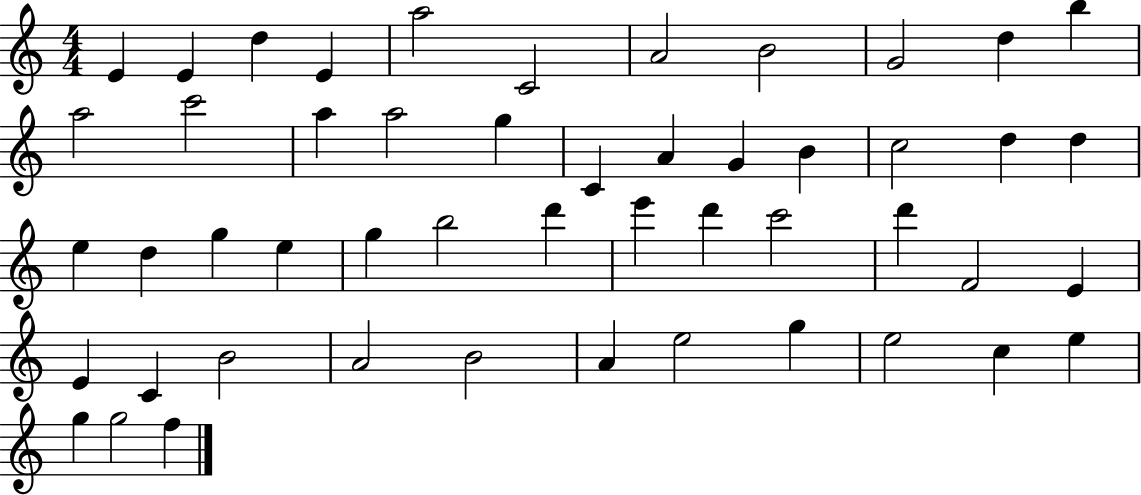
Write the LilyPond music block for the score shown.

{
  \clef treble
  \numericTimeSignature
  \time 4/4
  \key c \major
  e'4 e'4 d''4 e'4 | a''2 c'2 | a'2 b'2 | g'2 d''4 b''4 | \break a''2 c'''2 | a''4 a''2 g''4 | c'4 a'4 g'4 b'4 | c''2 d''4 d''4 | \break e''4 d''4 g''4 e''4 | g''4 b''2 d'''4 | e'''4 d'''4 c'''2 | d'''4 f'2 e'4 | \break e'4 c'4 b'2 | a'2 b'2 | a'4 e''2 g''4 | e''2 c''4 e''4 | \break g''4 g''2 f''4 | \bar "|."
}